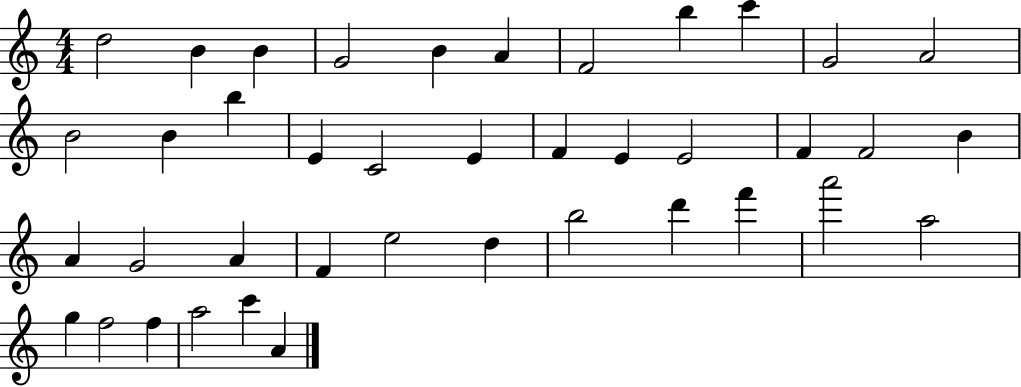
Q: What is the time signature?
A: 4/4